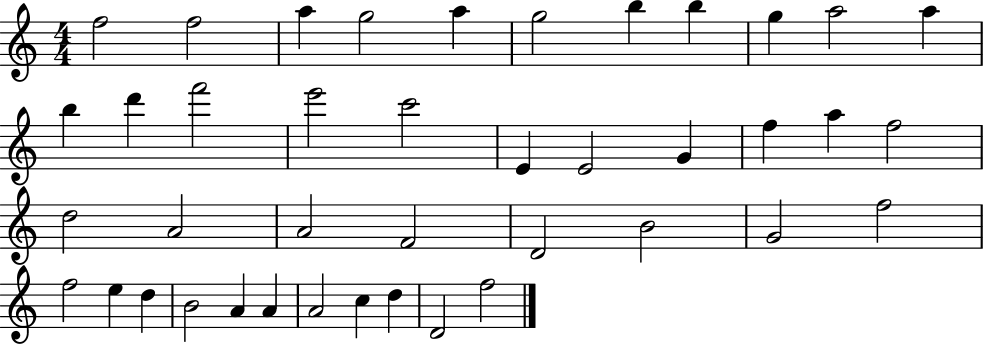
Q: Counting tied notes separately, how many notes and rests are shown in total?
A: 41